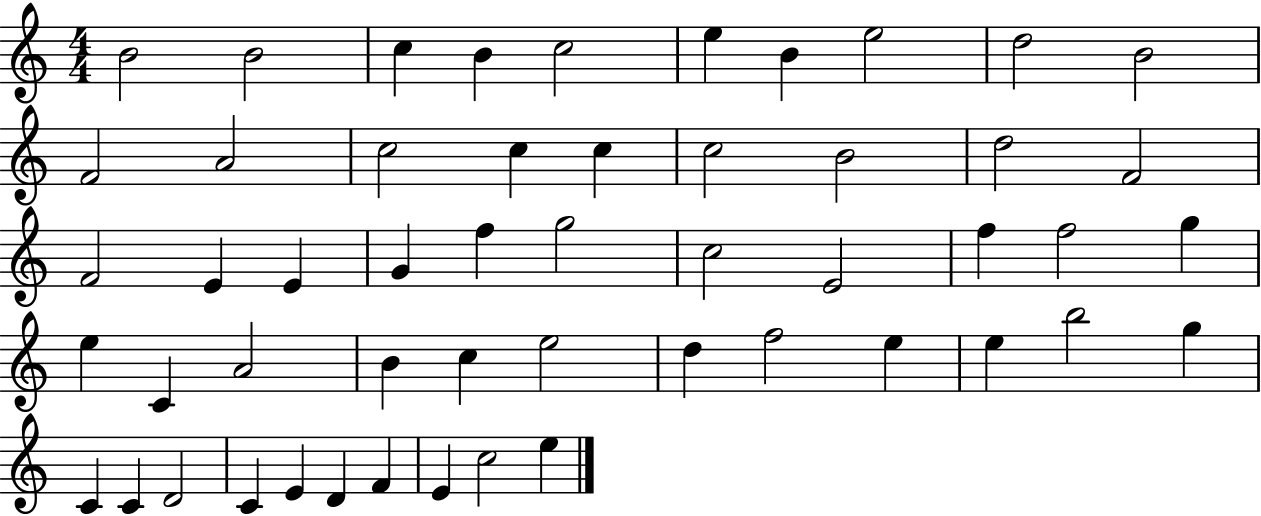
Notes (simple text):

B4/h B4/h C5/q B4/q C5/h E5/q B4/q E5/h D5/h B4/h F4/h A4/h C5/h C5/q C5/q C5/h B4/h D5/h F4/h F4/h E4/q E4/q G4/q F5/q G5/h C5/h E4/h F5/q F5/h G5/q E5/q C4/q A4/h B4/q C5/q E5/h D5/q F5/h E5/q E5/q B5/h G5/q C4/q C4/q D4/h C4/q E4/q D4/q F4/q E4/q C5/h E5/q